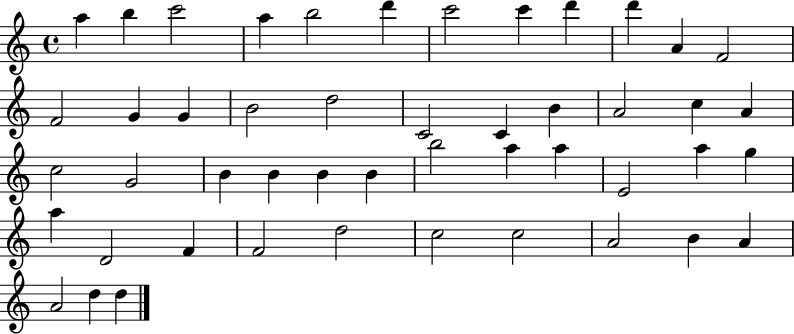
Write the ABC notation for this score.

X:1
T:
M:C
L:1/8
K:C
a2 b2 c'4 | a2 b4 d'2 | c'4 c'2 d'2 | d'2 A2 F4 |
F4 G2 G2 | B4 d4 | C4 C2 B2 | A4 c2 A2 |
c4 G4 | B2 B2 B2 B2 | b4 a2 a2 | E4 a2 g2 |
a2 D4 F2 | F4 d4 | c4 c4 | A4 B2 A2 |
A4 d2 d2 |]